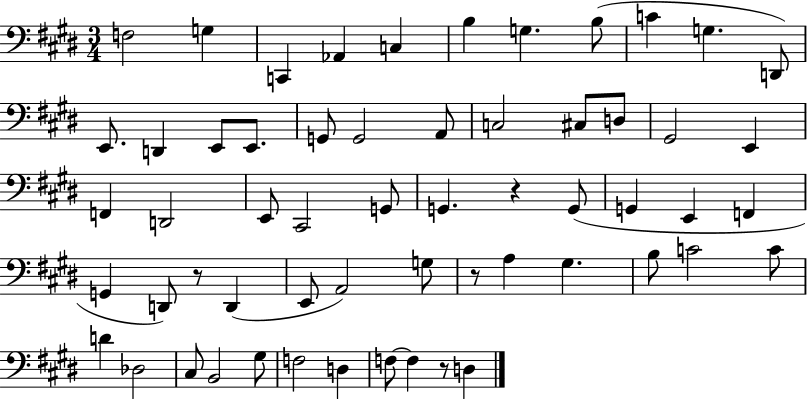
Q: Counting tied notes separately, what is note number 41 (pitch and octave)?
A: G#3